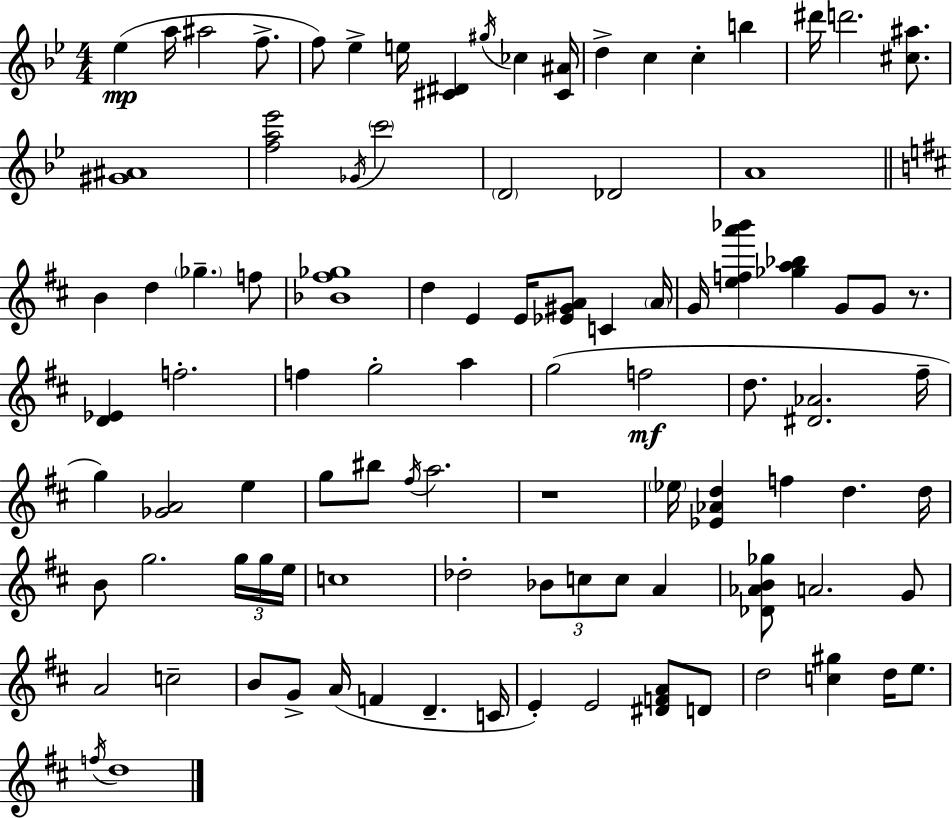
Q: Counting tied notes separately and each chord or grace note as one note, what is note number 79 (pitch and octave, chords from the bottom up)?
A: C5